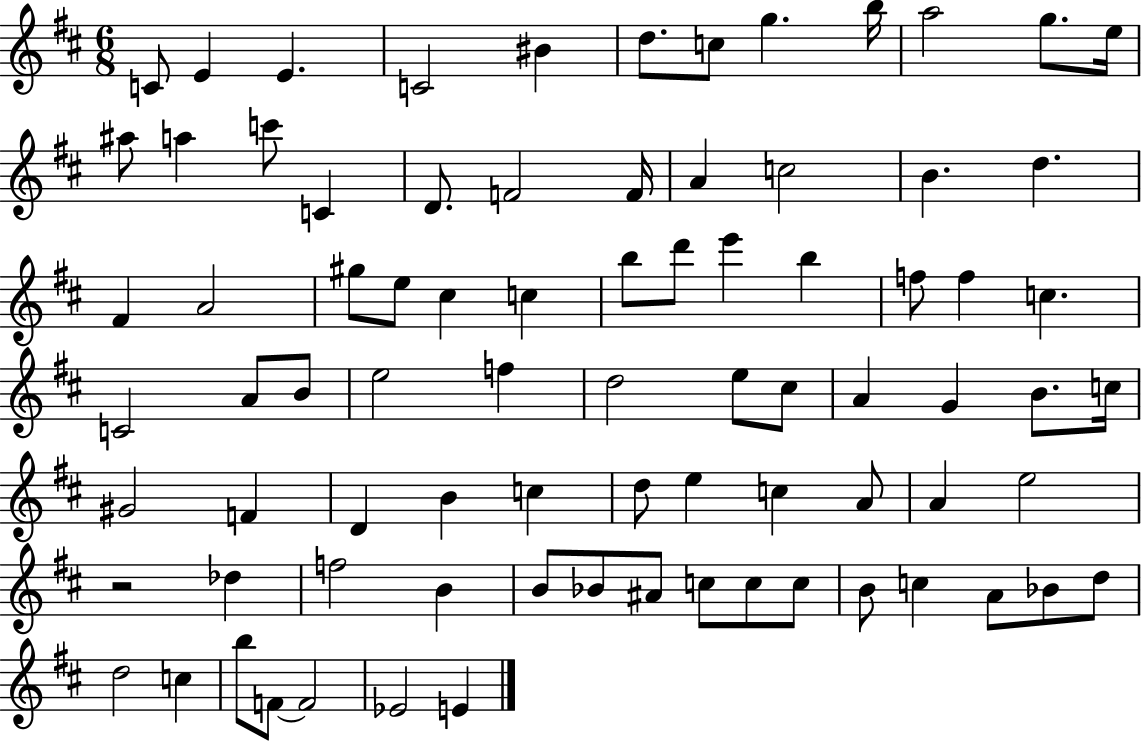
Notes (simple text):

C4/e E4/q E4/q. C4/h B#4/q D5/e. C5/e G5/q. B5/s A5/h G5/e. E5/s A#5/e A5/q C6/e C4/q D4/e. F4/h F4/s A4/q C5/h B4/q. D5/q. F#4/q A4/h G#5/e E5/e C#5/q C5/q B5/e D6/e E6/q B5/q F5/e F5/q C5/q. C4/h A4/e B4/e E5/h F5/q D5/h E5/e C#5/e A4/q G4/q B4/e. C5/s G#4/h F4/q D4/q B4/q C5/q D5/e E5/q C5/q A4/e A4/q E5/h R/h Db5/q F5/h B4/q B4/e Bb4/e A#4/e C5/e C5/e C5/e B4/e C5/q A4/e Bb4/e D5/e D5/h C5/q B5/e F4/e F4/h Eb4/h E4/q